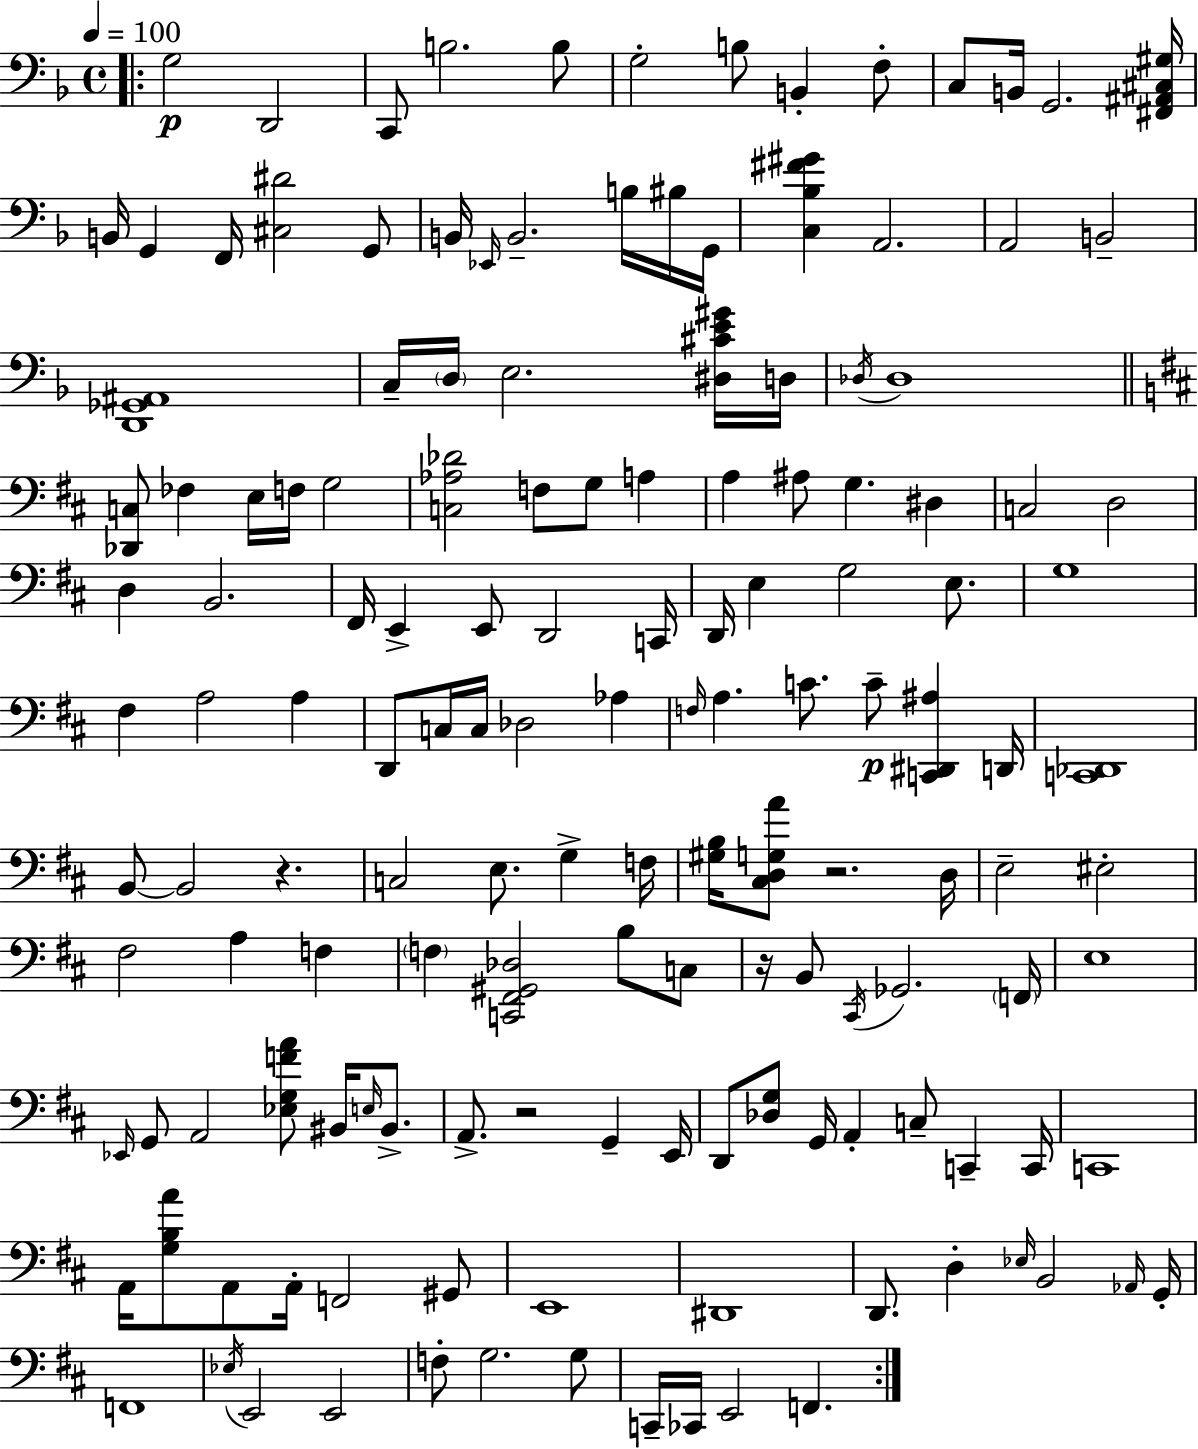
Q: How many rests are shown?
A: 4